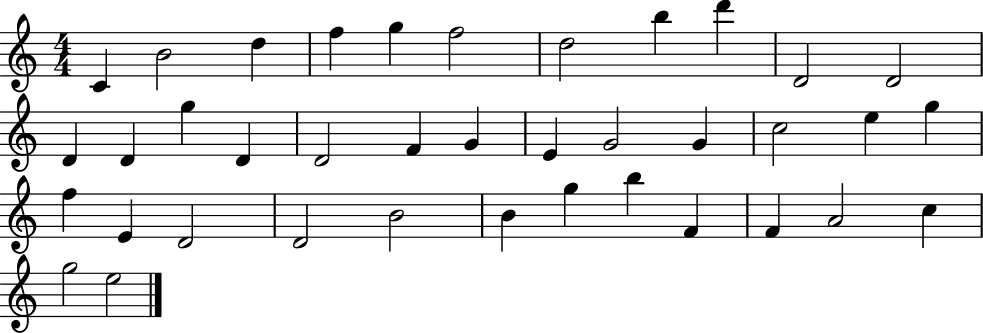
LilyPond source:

{
  \clef treble
  \numericTimeSignature
  \time 4/4
  \key c \major
  c'4 b'2 d''4 | f''4 g''4 f''2 | d''2 b''4 d'''4 | d'2 d'2 | \break d'4 d'4 g''4 d'4 | d'2 f'4 g'4 | e'4 g'2 g'4 | c''2 e''4 g''4 | \break f''4 e'4 d'2 | d'2 b'2 | b'4 g''4 b''4 f'4 | f'4 a'2 c''4 | \break g''2 e''2 | \bar "|."
}